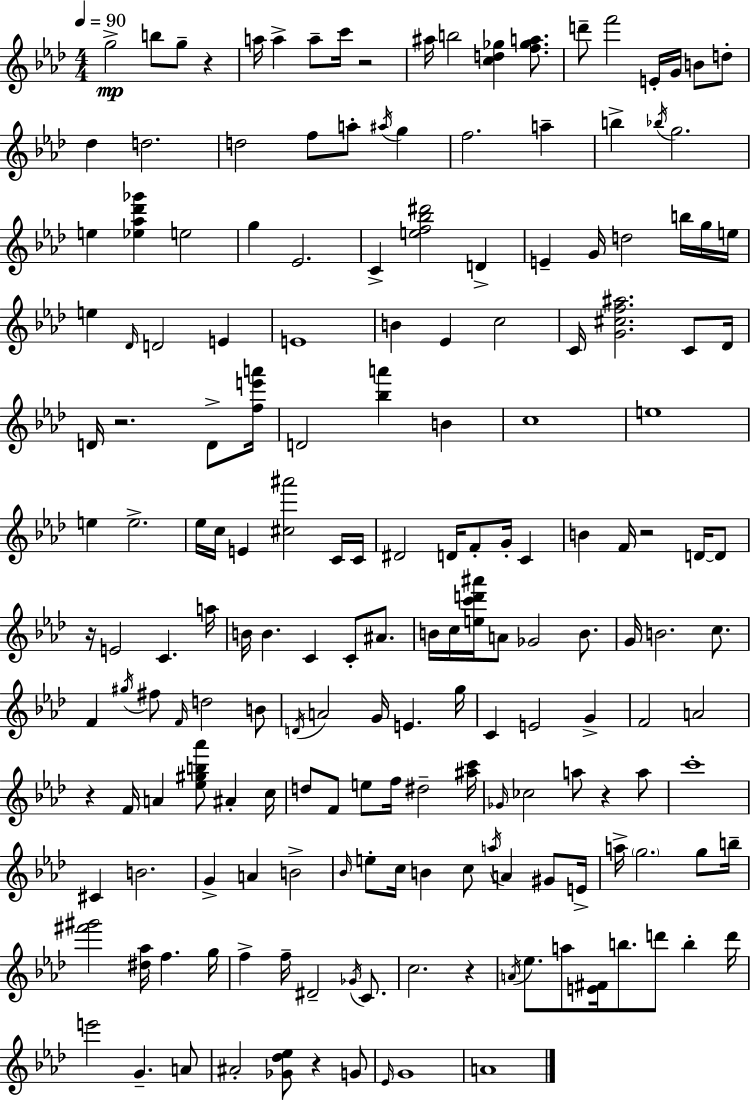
X:1
T:
M:4/4
L:1/8
Q:1/4=90
K:Ab
!mp!!accent!g4 =b !tenuto!g z2 | =a/2 !accent!=a2 !tenuto!=a c'/2 z4 | ^a/2 =b4 [c=d_g]2 [f_g=a]3/2 | !tenuto!=d' f'4 .=E/2 G/2 =B .=d |
d2 =d6 | =d4 f .=a {/^a/2} g2 | f6 !tenuto!=a2 | !accent!=b2 {/_b/2} g6 |
=e2 [_ead'_g']2 =e4 | g2 E6 | !accent!C2 [=efb^d']4 !accent!=D2 | !tenuto!=E2 G/2 =d4 =b/2 g/2 =e/2 |
=e2 {D/2} =D4 =E2 | =E8 | =B2 E2 c4 | C/2 [G^cf^a]6 =C D/2 |
=D/2 z6 !accent!=D [f=e'=a']/2 | =D4 [b=a']2 =B2 | c8 | =e8 |
=e2 !accent!=e6 | e/2 c/2 =E2 [^c^a']4 =C/2 =C/2 | ^D4 =D/2 .F .G/2 C2 | =B2 F/2 z4 =D/2- =D |
z/2 =E4 C3 =a/2 | =B/2 =B3 C2 .C ^A3/2 | =B/2 c/2 [=ec'=d'^a']/2 =A _G4 =B3/2 | G/2 =B6 c3/2 |
F2 {/^g/2} ^f {=F/2} =d4 =B | {/=D/2} =A4 G/2 =E3 g/2 | C2 =E4 !accent!G2 | F4 =A4 |
z2 F/2 =A2 [e^g=b_a'] .^A2 c/2 | =d F =e f/2 !tenuto!^d4 [^ac']/2 | {_G/2} _c4 =a z2 =a | .c'8 |
^C2 =B6 | !accent!G2 =A2 !accent!=B4 | {B/2} .=e c/2 =B2 c {/=a/2} =A2 ^G !accent!=E/2 | !accent!=a/2 g6 g !tenuto!=b/2 |
[^f'^g']4 [^da]/2 =f3 =g/2 | !accent!f2 !tenuto!f/2 !tenuto!^D4 {/_G/2} C3/2 | c6 z2 | {/=A/2} e3/2 =a [=E^F]/2 =b3/2 =d' .=b2 =d'/2 |
=e'4 !tenuto!G3 =A | .^A4 [_Gde] z2 =G | {E/2} G8 | =A8 |]